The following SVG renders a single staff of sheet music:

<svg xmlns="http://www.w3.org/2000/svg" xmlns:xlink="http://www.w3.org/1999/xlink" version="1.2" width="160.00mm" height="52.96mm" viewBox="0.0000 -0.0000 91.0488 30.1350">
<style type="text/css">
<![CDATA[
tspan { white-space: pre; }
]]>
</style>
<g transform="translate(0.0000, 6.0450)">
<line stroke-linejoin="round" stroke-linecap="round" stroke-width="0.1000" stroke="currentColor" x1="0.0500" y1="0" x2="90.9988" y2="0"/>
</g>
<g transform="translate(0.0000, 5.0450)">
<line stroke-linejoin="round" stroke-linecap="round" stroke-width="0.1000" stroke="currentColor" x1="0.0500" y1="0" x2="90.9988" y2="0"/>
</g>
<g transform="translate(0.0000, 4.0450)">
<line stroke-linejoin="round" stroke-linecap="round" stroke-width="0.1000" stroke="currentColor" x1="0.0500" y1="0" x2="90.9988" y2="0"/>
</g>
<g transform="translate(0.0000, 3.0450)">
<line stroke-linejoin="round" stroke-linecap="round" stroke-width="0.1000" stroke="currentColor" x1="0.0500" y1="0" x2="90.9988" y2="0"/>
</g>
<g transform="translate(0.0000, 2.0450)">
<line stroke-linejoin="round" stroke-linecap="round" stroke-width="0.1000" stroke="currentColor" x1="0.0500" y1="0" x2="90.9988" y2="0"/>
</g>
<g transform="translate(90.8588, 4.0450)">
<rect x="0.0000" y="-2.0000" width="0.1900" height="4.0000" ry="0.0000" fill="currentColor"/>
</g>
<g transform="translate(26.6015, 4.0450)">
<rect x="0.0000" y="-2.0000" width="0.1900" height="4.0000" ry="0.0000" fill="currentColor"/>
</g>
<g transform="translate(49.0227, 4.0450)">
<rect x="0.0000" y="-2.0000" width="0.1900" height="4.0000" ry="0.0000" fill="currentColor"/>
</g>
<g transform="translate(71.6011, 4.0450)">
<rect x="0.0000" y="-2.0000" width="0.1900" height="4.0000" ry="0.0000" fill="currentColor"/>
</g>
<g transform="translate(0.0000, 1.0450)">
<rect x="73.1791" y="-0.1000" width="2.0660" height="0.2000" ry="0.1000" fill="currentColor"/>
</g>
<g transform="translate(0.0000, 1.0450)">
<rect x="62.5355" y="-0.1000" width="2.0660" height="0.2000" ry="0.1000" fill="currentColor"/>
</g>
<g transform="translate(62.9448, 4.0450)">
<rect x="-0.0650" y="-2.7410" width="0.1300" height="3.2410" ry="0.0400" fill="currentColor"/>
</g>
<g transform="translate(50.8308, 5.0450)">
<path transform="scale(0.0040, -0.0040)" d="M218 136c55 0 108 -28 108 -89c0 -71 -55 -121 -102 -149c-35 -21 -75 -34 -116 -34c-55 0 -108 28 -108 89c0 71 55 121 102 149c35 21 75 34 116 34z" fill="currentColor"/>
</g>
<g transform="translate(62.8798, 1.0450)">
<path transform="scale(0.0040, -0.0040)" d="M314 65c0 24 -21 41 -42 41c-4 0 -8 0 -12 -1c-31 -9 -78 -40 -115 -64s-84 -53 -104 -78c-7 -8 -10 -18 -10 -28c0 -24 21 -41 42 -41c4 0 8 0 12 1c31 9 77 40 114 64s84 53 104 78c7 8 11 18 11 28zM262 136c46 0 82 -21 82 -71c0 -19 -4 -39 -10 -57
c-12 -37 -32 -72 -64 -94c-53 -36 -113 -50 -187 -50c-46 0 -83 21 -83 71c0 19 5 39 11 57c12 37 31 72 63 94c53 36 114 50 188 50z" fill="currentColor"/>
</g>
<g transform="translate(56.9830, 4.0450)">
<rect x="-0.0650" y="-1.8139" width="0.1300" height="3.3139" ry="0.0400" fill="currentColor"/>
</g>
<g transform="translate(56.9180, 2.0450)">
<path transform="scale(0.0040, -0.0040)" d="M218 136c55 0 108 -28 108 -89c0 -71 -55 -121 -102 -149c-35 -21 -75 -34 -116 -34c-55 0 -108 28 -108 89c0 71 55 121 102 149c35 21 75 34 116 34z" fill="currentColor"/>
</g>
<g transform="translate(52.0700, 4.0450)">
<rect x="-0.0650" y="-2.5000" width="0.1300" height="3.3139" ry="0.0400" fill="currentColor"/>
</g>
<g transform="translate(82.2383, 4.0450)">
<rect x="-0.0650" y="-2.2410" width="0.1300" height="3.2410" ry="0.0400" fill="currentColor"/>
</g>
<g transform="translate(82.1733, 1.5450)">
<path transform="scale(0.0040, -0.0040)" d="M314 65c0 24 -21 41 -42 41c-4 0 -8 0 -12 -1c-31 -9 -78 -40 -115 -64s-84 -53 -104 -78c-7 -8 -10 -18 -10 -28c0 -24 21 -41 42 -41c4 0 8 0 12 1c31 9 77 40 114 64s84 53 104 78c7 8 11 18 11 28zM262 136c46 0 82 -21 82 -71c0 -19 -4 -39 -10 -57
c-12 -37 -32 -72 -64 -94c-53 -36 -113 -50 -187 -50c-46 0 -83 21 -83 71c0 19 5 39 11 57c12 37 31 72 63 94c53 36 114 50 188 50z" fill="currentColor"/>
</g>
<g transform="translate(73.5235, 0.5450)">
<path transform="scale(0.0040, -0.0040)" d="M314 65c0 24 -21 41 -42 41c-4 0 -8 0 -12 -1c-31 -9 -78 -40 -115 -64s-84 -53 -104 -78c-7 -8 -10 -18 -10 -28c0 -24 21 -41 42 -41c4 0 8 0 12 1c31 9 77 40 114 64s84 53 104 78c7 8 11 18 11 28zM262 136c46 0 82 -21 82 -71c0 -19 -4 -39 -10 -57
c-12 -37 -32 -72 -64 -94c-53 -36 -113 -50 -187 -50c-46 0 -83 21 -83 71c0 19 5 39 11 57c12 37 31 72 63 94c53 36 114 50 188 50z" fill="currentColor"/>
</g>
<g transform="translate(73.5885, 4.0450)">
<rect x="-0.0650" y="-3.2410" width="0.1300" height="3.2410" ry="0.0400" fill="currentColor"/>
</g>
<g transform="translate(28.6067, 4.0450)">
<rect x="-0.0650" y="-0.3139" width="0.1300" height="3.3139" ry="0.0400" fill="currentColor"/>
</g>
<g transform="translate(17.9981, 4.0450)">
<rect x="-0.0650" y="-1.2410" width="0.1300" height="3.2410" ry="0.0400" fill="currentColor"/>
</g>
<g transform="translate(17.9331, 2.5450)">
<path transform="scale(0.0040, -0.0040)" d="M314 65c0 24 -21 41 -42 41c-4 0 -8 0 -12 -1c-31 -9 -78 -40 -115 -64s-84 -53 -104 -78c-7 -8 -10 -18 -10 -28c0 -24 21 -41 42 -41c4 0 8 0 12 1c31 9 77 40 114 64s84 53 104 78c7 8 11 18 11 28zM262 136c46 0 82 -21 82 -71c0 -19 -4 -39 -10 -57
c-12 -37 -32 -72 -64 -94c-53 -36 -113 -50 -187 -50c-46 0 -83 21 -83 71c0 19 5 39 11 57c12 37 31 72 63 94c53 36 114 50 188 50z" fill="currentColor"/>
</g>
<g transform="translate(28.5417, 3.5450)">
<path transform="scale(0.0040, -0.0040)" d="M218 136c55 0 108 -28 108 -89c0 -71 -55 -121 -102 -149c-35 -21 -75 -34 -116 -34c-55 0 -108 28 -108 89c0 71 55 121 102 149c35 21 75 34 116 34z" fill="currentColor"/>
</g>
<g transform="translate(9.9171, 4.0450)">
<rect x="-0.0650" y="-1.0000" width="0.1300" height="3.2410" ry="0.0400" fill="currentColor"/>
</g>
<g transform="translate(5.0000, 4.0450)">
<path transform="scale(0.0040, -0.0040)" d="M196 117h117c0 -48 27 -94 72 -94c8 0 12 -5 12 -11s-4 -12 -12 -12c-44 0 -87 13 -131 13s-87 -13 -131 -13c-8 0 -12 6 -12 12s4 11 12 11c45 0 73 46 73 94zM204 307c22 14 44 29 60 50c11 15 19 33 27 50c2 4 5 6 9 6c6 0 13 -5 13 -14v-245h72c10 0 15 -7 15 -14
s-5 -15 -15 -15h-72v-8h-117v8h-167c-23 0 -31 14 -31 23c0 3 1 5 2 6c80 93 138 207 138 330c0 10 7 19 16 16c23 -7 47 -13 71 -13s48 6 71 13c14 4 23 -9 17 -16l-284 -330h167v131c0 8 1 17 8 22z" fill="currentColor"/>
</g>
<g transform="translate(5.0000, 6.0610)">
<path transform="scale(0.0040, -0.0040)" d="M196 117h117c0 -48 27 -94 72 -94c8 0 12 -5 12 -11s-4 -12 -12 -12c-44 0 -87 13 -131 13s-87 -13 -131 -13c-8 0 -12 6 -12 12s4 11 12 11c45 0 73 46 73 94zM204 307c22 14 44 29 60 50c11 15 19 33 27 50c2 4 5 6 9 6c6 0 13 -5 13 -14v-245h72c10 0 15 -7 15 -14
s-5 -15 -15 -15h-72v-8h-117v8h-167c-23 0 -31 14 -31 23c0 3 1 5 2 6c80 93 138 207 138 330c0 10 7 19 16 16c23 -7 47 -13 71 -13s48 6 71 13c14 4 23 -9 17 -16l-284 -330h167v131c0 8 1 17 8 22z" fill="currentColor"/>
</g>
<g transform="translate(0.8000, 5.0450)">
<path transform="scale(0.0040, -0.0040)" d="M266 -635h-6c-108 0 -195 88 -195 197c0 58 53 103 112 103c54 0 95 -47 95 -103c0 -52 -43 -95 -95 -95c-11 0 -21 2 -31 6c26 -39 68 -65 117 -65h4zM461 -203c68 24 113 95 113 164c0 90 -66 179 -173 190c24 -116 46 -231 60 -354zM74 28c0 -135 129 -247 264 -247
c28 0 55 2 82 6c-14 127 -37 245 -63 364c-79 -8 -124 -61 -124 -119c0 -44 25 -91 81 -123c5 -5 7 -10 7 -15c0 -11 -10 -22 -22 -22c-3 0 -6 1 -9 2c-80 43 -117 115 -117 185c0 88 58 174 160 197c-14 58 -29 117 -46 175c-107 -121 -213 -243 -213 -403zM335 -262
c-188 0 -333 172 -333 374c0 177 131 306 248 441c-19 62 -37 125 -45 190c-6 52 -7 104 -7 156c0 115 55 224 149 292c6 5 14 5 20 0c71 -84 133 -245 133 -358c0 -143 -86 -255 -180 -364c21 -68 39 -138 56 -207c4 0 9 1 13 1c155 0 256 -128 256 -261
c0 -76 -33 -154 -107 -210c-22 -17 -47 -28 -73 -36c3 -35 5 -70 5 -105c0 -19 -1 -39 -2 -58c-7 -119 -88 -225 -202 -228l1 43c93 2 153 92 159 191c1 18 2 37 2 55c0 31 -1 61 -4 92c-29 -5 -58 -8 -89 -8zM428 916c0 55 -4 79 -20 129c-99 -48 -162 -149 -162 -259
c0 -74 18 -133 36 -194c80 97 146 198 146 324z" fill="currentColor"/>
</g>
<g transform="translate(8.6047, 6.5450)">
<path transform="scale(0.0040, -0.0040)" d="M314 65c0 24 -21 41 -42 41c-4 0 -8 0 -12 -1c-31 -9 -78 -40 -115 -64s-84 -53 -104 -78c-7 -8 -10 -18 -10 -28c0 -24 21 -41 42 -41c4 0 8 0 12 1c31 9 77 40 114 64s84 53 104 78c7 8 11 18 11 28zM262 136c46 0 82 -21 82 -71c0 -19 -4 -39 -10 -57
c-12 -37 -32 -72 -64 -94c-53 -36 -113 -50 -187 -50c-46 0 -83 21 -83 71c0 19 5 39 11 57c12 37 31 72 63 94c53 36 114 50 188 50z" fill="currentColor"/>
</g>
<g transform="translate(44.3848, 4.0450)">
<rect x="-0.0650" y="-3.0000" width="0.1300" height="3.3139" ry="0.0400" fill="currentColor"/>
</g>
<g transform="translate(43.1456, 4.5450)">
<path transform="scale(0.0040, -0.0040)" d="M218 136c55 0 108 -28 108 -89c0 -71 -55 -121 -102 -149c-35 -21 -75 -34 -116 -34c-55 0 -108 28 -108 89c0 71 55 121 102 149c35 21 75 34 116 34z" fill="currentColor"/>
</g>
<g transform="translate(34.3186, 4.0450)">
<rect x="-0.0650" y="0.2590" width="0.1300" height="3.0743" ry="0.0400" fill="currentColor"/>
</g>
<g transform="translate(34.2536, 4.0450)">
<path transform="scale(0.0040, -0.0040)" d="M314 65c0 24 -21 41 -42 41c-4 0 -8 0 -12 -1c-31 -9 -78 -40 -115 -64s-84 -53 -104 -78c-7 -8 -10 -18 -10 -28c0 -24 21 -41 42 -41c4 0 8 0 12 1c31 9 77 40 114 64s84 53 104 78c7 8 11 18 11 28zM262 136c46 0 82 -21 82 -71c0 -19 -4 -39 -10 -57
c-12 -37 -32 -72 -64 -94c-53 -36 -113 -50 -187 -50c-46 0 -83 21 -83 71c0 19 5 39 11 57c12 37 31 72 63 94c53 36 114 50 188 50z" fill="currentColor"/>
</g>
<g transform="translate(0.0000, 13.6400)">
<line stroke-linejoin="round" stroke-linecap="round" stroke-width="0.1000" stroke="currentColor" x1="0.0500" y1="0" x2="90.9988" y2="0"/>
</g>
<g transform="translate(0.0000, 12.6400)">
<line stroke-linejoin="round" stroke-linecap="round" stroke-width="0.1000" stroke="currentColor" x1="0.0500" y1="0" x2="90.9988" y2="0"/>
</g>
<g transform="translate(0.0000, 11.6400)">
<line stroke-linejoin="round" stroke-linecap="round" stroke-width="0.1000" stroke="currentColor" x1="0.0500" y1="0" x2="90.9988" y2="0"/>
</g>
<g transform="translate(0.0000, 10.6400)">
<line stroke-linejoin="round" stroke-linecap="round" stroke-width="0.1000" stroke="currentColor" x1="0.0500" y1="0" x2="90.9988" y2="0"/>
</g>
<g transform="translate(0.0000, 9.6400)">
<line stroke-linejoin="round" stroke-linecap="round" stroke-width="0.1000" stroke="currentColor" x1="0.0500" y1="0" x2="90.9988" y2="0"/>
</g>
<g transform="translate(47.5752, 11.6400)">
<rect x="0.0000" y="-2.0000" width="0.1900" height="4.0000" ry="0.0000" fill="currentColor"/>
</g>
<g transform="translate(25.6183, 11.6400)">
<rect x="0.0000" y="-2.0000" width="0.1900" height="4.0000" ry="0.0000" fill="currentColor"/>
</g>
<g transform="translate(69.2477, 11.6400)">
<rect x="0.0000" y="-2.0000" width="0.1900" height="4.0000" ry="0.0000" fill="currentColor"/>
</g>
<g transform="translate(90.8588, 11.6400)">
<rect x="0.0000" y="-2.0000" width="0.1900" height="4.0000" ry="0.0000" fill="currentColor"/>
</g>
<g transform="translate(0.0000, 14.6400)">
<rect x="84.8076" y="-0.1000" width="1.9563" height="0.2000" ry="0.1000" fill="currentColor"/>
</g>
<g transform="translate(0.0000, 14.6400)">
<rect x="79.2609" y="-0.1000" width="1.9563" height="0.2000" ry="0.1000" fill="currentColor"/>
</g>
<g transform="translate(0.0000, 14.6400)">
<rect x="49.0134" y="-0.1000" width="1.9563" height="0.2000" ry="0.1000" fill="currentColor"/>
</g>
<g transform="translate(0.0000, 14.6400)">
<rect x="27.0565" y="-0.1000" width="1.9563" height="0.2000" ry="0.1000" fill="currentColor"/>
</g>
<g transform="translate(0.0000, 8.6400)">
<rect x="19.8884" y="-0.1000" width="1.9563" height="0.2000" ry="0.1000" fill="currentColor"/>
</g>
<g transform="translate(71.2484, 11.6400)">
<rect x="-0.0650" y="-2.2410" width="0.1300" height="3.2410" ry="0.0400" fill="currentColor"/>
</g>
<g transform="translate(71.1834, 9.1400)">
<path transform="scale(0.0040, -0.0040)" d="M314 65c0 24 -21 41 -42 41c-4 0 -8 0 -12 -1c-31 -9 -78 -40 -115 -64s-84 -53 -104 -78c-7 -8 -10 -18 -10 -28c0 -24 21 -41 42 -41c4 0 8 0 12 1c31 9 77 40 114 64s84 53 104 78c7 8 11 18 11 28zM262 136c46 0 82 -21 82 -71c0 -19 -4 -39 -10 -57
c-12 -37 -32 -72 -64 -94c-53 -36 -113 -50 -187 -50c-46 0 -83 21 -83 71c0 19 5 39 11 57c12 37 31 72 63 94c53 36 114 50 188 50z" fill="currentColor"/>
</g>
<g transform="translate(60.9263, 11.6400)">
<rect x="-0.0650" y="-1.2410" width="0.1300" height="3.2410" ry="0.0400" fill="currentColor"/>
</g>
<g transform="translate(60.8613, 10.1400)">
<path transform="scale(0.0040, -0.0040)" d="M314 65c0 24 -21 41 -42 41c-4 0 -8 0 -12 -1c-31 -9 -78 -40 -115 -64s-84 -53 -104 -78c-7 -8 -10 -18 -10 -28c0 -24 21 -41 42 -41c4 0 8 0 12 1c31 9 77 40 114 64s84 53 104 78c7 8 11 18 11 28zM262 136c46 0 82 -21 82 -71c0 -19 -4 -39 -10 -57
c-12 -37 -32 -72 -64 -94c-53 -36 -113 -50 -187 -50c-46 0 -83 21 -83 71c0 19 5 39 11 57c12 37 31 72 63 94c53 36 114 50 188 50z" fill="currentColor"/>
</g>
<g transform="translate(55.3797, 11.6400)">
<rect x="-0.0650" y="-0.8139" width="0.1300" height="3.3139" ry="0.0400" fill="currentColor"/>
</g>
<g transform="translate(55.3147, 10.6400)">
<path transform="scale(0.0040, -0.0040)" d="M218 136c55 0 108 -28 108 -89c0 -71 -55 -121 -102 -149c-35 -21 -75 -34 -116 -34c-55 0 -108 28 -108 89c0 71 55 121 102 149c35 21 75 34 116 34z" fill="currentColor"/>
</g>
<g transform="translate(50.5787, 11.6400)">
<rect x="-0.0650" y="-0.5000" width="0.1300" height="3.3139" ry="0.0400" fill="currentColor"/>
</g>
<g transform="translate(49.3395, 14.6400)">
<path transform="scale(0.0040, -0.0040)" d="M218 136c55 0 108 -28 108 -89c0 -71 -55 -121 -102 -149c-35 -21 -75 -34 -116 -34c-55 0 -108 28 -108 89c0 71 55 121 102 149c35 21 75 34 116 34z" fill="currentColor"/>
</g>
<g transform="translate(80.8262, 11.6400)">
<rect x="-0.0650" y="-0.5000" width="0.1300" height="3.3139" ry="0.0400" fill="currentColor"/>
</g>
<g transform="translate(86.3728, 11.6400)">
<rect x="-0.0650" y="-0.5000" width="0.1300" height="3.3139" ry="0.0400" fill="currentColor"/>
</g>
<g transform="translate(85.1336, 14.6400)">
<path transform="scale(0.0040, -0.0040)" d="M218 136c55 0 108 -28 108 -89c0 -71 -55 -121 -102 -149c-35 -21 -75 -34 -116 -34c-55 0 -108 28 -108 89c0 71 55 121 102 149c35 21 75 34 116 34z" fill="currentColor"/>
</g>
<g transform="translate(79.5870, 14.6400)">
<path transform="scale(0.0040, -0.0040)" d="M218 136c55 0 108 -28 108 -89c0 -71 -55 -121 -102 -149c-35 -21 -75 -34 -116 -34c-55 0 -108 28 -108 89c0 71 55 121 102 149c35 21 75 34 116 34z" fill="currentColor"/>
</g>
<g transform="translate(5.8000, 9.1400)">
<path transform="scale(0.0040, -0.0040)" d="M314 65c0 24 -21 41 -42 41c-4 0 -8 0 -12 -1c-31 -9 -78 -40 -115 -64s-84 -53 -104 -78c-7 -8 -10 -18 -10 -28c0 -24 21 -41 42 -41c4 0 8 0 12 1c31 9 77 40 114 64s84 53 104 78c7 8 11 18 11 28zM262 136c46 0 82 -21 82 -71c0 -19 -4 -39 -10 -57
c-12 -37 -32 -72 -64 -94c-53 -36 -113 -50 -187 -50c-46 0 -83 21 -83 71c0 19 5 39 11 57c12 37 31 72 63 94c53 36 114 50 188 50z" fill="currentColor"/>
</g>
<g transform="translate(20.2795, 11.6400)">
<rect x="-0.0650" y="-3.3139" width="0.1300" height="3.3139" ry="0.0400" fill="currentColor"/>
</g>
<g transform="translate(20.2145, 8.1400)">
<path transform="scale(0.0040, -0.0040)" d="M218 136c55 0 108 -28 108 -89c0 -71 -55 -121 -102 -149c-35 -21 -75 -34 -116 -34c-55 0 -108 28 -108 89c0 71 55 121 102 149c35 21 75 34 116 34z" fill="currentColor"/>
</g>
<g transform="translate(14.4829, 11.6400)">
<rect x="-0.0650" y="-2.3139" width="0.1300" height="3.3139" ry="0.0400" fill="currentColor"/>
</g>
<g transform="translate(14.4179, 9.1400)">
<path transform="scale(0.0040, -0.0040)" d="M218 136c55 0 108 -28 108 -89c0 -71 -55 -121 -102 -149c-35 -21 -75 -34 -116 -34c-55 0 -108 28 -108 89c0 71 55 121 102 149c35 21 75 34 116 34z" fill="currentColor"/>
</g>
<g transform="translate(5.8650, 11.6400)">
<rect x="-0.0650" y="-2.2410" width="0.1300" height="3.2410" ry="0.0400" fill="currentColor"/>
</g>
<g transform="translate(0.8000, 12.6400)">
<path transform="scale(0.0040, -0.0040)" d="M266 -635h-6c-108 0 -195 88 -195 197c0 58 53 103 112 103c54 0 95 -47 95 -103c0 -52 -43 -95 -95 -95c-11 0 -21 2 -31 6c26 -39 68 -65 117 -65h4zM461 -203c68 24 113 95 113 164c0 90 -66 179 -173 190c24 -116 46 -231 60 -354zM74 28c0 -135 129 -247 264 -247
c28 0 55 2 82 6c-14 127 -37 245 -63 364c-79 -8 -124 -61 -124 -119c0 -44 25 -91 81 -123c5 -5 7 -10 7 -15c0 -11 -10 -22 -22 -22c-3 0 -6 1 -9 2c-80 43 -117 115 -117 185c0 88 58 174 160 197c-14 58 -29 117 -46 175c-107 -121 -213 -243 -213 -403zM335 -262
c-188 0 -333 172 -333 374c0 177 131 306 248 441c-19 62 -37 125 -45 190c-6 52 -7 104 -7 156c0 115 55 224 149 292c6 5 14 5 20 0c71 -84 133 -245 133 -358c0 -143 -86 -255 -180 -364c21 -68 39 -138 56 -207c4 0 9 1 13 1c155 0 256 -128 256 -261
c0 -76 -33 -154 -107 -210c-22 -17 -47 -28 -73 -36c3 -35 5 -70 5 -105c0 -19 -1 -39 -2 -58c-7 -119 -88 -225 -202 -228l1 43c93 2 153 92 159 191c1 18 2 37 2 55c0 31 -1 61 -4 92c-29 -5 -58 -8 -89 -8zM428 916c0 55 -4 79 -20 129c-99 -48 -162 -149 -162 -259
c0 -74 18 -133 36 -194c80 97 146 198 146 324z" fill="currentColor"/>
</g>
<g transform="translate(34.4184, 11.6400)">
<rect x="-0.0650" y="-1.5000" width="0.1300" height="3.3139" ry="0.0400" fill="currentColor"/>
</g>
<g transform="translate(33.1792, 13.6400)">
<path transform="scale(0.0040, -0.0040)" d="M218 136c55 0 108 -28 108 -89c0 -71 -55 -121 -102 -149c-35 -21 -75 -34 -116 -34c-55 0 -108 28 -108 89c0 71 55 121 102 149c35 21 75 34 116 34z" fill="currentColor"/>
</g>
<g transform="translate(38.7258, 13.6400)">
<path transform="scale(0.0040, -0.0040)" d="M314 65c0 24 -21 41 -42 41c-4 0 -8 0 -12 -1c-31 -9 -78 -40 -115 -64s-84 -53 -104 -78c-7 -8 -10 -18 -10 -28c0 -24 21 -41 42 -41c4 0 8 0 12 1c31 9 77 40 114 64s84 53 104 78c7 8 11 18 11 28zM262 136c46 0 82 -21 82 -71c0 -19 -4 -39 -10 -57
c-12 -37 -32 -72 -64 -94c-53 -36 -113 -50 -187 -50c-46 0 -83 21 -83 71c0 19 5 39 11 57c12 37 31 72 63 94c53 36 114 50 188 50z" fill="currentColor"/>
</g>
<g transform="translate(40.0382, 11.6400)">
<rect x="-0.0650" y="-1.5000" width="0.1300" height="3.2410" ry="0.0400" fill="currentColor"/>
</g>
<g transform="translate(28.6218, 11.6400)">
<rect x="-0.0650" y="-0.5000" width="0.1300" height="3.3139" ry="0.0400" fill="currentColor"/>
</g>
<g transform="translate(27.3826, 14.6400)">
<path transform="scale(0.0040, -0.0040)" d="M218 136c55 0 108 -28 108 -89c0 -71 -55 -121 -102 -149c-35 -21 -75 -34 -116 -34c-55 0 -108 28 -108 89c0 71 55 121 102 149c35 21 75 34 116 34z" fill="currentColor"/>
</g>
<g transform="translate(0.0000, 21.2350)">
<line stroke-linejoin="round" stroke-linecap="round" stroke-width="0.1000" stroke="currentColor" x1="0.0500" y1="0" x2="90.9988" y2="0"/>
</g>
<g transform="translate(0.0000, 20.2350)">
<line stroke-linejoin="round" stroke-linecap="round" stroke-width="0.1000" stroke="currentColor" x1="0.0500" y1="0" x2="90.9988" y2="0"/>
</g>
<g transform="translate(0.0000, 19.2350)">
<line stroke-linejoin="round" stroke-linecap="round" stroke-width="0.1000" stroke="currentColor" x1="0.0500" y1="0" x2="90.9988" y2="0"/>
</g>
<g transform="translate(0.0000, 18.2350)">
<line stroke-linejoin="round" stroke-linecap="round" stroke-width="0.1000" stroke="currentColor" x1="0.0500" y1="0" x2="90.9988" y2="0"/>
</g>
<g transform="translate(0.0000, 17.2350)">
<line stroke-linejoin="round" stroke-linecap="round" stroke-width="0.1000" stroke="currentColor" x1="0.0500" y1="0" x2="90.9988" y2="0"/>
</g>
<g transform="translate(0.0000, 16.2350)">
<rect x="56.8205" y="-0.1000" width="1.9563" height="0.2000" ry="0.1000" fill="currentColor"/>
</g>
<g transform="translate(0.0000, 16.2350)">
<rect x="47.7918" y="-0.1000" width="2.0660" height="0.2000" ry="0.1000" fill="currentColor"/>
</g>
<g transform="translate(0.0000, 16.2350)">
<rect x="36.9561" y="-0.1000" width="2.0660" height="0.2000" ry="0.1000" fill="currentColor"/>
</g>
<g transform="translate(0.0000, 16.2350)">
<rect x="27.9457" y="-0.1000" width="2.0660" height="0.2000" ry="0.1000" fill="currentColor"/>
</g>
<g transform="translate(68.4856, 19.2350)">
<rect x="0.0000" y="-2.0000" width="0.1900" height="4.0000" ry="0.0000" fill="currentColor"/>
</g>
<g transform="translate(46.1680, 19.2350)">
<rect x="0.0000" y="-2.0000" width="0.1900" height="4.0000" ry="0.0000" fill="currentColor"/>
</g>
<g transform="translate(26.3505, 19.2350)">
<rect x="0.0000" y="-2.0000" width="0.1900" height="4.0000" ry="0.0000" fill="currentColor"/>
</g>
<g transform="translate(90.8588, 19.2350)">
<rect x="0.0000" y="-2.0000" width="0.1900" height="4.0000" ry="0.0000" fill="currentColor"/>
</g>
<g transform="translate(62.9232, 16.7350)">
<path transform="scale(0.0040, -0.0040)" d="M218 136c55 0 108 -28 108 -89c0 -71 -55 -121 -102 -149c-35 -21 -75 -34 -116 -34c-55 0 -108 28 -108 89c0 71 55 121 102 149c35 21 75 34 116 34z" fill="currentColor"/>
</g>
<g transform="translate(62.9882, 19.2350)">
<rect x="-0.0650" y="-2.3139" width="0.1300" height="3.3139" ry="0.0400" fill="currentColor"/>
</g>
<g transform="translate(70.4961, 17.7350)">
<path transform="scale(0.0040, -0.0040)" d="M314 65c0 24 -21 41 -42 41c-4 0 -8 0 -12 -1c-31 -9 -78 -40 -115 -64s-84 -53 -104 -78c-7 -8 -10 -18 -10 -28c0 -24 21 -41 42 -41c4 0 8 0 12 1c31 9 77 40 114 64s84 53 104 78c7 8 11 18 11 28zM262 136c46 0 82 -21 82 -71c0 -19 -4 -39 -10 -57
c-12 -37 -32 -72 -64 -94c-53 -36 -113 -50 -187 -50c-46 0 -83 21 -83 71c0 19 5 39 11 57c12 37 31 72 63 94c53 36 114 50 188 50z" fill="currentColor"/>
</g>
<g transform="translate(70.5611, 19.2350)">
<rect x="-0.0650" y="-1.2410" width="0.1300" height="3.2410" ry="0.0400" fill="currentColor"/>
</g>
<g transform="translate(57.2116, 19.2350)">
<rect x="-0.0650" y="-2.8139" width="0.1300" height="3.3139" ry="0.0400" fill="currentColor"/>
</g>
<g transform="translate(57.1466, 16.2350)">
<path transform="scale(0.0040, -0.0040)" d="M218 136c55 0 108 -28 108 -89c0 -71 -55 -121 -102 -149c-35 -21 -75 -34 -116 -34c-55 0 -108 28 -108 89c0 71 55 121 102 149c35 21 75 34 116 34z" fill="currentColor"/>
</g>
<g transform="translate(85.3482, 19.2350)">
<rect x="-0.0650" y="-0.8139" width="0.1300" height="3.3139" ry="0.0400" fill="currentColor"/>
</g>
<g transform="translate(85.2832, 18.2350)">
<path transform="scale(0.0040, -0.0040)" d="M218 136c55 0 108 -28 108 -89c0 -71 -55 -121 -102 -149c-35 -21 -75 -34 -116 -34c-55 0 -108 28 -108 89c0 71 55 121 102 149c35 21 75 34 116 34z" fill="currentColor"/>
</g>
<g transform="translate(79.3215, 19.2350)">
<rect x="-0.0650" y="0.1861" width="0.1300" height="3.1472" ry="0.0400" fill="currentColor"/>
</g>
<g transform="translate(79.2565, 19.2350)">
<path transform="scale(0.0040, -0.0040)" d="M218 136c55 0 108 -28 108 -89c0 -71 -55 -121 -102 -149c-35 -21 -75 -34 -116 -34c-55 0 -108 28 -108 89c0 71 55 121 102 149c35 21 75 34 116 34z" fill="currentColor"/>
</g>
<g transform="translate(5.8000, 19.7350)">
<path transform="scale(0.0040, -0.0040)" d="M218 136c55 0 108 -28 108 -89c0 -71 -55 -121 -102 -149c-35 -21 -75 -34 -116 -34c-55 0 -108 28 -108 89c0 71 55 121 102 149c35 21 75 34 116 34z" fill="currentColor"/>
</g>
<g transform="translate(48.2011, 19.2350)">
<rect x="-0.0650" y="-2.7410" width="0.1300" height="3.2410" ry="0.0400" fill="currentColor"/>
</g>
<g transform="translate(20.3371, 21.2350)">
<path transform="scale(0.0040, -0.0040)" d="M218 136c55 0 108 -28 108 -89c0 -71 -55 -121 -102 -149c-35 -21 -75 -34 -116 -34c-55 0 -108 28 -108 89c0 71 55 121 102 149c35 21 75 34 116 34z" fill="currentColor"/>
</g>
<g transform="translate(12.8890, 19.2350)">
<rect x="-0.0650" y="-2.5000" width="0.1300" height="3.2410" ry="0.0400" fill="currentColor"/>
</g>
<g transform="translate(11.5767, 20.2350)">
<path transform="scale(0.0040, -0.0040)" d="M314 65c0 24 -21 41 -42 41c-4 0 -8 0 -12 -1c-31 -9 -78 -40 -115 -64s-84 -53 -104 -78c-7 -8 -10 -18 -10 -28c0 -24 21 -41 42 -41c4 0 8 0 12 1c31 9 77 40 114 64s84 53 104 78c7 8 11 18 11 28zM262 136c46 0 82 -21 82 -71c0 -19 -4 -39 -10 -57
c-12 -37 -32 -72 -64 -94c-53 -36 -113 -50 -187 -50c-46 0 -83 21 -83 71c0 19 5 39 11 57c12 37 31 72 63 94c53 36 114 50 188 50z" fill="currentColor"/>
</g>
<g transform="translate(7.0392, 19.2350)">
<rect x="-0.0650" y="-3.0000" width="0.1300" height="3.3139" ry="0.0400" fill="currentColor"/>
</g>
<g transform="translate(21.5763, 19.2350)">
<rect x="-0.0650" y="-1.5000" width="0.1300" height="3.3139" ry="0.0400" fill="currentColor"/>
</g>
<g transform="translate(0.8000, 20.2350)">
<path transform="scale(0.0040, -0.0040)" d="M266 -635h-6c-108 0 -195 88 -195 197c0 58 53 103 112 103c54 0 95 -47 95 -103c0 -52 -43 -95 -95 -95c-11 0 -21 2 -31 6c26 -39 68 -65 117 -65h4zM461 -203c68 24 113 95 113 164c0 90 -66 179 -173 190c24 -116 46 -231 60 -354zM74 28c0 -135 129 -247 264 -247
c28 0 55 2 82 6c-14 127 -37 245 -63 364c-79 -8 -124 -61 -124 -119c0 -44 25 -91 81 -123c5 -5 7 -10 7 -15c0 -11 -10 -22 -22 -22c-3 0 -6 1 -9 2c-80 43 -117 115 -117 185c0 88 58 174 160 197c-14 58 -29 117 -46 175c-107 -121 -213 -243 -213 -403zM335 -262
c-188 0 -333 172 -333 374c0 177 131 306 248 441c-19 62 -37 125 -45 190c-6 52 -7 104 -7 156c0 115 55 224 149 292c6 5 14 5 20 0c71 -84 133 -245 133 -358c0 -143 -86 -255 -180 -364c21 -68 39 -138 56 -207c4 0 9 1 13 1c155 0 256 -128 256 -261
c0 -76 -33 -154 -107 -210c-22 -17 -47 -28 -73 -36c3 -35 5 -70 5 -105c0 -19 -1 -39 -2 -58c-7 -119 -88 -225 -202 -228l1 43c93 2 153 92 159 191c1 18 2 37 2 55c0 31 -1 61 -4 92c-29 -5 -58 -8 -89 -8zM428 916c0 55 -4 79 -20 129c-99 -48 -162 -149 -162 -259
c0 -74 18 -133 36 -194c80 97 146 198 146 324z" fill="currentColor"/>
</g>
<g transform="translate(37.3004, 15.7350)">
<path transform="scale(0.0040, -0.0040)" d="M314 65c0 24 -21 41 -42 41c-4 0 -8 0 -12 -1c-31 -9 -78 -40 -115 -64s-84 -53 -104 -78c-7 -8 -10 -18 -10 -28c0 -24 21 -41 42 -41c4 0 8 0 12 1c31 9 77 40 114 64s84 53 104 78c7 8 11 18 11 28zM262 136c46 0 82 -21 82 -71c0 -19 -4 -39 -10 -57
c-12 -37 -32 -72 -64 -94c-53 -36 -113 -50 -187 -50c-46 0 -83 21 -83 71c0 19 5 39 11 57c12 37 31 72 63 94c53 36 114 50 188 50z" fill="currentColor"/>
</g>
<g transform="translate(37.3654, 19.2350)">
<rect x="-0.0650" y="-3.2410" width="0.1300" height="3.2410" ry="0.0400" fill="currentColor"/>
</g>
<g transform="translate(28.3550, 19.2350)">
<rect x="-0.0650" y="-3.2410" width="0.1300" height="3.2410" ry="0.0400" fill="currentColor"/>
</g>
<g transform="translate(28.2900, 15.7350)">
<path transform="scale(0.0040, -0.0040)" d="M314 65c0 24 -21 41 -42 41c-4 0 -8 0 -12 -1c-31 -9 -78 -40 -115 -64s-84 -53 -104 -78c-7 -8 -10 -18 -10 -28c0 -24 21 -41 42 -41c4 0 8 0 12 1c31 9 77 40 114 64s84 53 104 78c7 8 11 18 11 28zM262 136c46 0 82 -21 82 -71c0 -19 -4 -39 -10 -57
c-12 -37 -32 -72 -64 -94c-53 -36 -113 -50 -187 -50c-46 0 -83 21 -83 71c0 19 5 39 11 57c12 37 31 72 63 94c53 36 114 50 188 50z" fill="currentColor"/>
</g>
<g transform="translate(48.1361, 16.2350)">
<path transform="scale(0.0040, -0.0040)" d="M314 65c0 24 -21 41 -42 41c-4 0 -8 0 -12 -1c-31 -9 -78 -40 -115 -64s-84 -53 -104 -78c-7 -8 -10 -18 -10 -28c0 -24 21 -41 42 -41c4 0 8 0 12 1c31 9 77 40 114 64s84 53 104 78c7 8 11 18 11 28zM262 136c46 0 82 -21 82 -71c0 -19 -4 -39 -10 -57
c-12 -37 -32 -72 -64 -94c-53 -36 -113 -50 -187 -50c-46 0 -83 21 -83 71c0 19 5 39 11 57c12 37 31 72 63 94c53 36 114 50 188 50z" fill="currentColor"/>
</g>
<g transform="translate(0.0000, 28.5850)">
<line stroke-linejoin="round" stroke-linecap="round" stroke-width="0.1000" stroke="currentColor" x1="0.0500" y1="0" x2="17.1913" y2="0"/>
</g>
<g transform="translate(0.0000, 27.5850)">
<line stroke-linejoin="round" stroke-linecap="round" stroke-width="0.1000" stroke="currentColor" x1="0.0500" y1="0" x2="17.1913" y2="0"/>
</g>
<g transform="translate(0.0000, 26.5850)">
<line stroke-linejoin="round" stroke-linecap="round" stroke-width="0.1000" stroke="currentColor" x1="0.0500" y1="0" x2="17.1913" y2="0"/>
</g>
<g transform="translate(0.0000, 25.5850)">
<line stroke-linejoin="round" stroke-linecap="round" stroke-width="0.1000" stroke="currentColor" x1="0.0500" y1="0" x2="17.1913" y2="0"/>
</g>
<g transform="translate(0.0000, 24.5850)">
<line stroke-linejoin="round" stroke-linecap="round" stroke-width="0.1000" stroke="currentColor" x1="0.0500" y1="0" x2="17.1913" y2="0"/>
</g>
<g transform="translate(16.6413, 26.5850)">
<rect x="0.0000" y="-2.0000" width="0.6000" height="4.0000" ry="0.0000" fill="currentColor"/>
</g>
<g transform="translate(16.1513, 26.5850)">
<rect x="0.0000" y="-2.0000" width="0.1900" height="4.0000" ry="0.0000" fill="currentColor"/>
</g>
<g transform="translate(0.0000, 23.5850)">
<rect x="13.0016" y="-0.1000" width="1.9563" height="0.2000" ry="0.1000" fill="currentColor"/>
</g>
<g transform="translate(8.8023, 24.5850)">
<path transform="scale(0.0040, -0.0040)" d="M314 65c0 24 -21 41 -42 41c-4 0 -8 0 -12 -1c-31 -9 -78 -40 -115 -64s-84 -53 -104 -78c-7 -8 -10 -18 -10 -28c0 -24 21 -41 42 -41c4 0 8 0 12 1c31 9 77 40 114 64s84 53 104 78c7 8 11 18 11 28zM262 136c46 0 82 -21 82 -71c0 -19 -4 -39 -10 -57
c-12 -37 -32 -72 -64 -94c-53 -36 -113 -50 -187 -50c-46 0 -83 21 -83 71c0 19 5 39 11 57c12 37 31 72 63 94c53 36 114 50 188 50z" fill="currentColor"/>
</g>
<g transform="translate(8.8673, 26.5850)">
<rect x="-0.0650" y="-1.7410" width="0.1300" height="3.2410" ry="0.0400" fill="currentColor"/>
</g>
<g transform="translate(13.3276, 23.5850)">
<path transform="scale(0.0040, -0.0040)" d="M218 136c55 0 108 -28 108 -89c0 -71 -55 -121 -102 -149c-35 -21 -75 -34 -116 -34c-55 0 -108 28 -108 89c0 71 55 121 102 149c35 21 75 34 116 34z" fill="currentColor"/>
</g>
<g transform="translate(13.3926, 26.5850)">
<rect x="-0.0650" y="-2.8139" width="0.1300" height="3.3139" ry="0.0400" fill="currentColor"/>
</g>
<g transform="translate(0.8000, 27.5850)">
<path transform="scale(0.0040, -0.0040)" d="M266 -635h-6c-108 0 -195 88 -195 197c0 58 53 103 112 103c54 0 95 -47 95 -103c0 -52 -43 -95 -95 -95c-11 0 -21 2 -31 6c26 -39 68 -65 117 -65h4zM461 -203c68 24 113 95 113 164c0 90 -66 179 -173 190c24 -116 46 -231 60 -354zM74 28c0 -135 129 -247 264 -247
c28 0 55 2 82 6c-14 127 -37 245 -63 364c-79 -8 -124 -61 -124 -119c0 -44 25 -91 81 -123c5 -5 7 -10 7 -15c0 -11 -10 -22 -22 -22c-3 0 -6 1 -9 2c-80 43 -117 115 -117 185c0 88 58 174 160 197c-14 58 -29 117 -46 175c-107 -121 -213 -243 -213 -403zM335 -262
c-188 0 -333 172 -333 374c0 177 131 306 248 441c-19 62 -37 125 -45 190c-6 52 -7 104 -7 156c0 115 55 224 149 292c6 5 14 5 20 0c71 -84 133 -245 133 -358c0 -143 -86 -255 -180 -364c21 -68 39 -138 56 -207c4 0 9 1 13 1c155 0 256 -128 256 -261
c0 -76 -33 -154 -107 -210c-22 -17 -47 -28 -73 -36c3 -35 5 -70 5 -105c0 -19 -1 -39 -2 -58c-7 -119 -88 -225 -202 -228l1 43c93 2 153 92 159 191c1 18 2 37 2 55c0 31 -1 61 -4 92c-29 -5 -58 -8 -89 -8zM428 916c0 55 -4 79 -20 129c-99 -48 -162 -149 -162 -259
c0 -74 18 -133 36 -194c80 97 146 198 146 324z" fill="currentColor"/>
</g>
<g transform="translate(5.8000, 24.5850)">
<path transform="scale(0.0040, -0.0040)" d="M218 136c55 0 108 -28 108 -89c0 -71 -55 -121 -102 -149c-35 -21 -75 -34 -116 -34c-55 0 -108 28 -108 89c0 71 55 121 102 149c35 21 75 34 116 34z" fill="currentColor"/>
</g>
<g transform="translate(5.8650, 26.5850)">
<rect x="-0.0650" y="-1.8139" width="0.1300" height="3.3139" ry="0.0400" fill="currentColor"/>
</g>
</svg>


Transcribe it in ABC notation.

X:1
T:
M:4/4
L:1/8
K:C
D4 e4 | c2 B4 A2 | G2 f2 a4 | b4 g4 |
g4 g2 b2 | C2 E2 E4 | C2 d2 e4 | g4 C2 C2 |
A2 G4 E2 | b4 b4 | a4 a2 g2 | e4 B2 d2 |
f2 f4 a2 |]